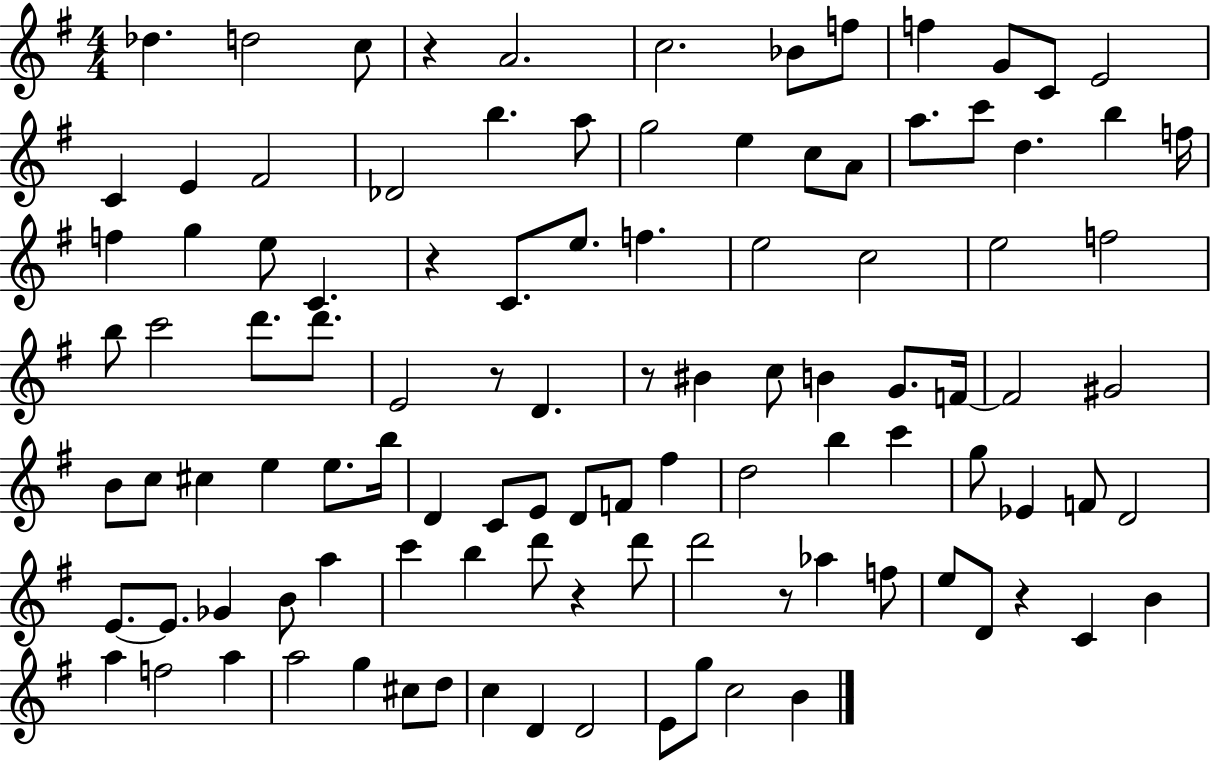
{
  \clef treble
  \numericTimeSignature
  \time 4/4
  \key g \major
  des''4. d''2 c''8 | r4 a'2. | c''2. bes'8 f''8 | f''4 g'8 c'8 e'2 | \break c'4 e'4 fis'2 | des'2 b''4. a''8 | g''2 e''4 c''8 a'8 | a''8. c'''8 d''4. b''4 f''16 | \break f''4 g''4 e''8 c'4. | r4 c'8. e''8. f''4. | e''2 c''2 | e''2 f''2 | \break b''8 c'''2 d'''8. d'''8. | e'2 r8 d'4. | r8 bis'4 c''8 b'4 g'8. f'16~ | f'2 gis'2 | \break b'8 c''8 cis''4 e''4 e''8. b''16 | d'4 c'8 e'8 d'8 f'8 fis''4 | d''2 b''4 c'''4 | g''8 ees'4 f'8 d'2 | \break e'8.~ e'8. ges'4 b'8 a''4 | c'''4 b''4 d'''8 r4 d'''8 | d'''2 r8 aes''4 f''8 | e''8 d'8 r4 c'4 b'4 | \break a''4 f''2 a''4 | a''2 g''4 cis''8 d''8 | c''4 d'4 d'2 | e'8 g''8 c''2 b'4 | \break \bar "|."
}